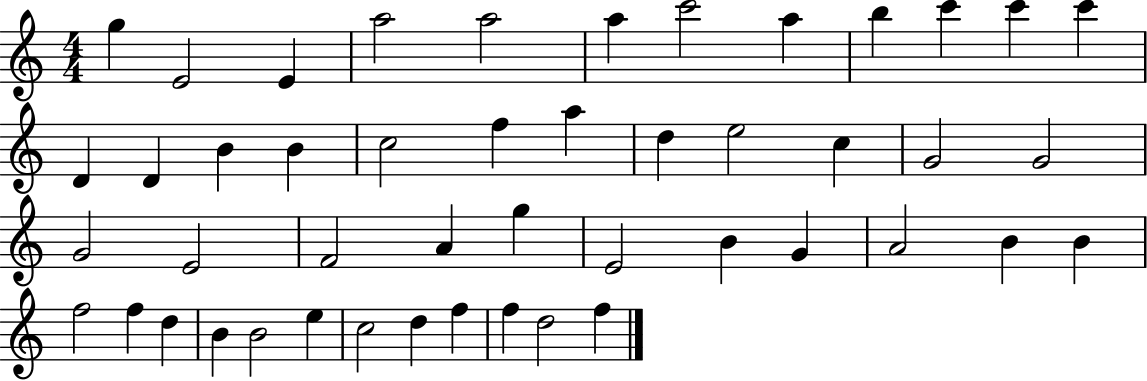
{
  \clef treble
  \numericTimeSignature
  \time 4/4
  \key c \major
  g''4 e'2 e'4 | a''2 a''2 | a''4 c'''2 a''4 | b''4 c'''4 c'''4 c'''4 | \break d'4 d'4 b'4 b'4 | c''2 f''4 a''4 | d''4 e''2 c''4 | g'2 g'2 | \break g'2 e'2 | f'2 a'4 g''4 | e'2 b'4 g'4 | a'2 b'4 b'4 | \break f''2 f''4 d''4 | b'4 b'2 e''4 | c''2 d''4 f''4 | f''4 d''2 f''4 | \break \bar "|."
}